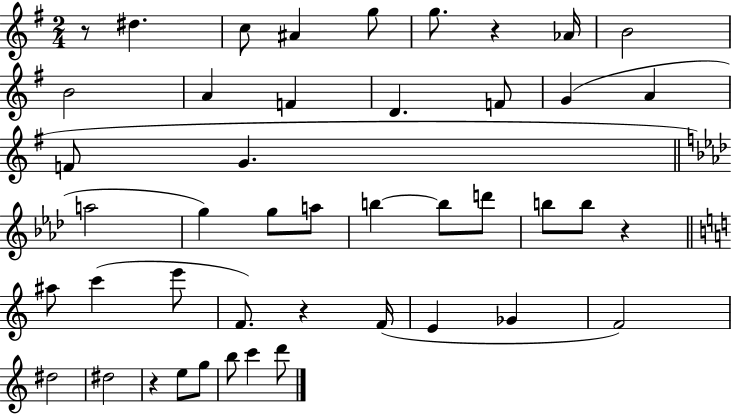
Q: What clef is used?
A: treble